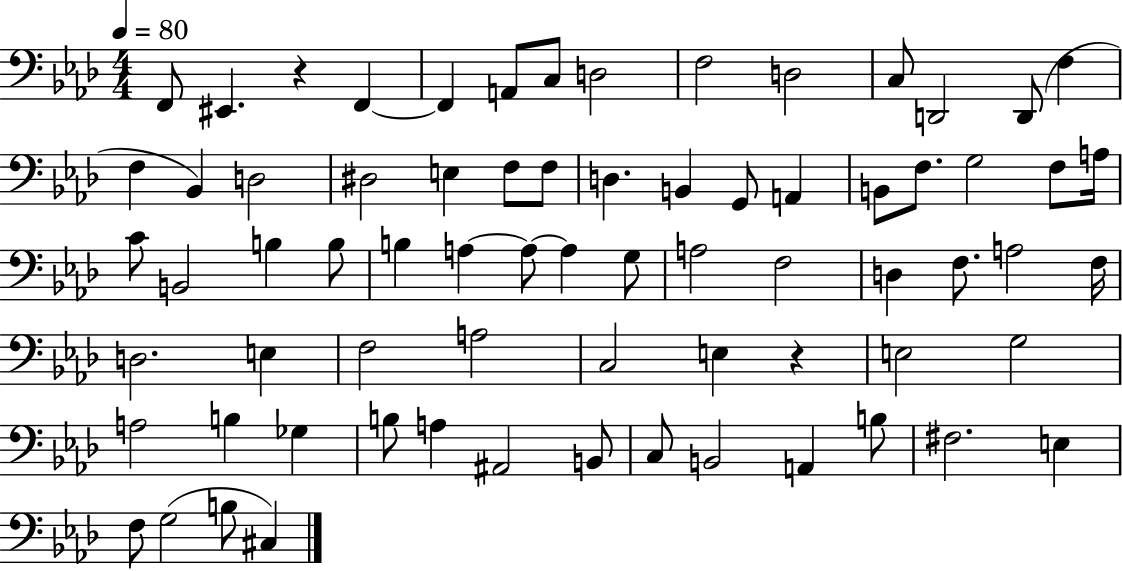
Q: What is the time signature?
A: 4/4